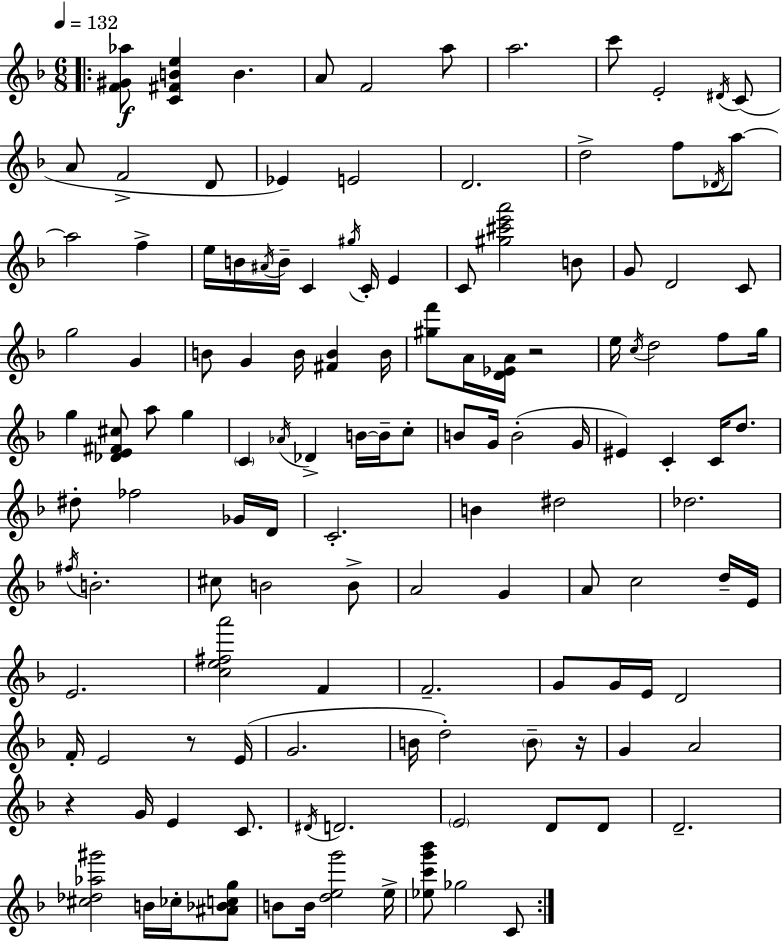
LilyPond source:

{
  \clef treble
  \numericTimeSignature
  \time 6/8
  \key d \minor
  \tempo 4 = 132
  \repeat volta 2 { \bar ".|:" <f' gis' aes''>8\f <c' fis' b' e''>4 b'4. | a'8 f'2 a''8 | a''2. | c'''8 e'2-. \acciaccatura { dis'16 }( c'8 | \break a'8 f'2-> d'8 | ees'4) e'2 | d'2. | d''2-> f''8 \acciaccatura { des'16 } a''8~ | \break a''2 f''4-> | e''16 b'16 \acciaccatura { ais'16 } b'16-- c'4 \acciaccatura { gis''16 } c'16-. e'4 | c'8 <gis'' cis''' e''' a'''>2 b'8 | g'8 d'2 c'8 | \break g''2 g'4 | b'8 g'4 b'16 <fis' b'>4 b'16 | <gis'' f'''>8 a'16 <d' ees' a'>16 r2 | e''16 \acciaccatura { c''16 } d''2 f''8 g''16 | \break g''4 <des' e' fis' cis''>8 a''8 g''4 | \parenthesize c'4 \acciaccatura { aes'16 } des'4-> b'16~ b'16-- c''8-. | b'8 g'16 b'2-.( g'16 | eis'4) c'4-. c'16 d''8. | \break dis''8-. fes''2 ges'16 d'16 | c'2.-. | b'4 dis''2 | des''2. | \break \acciaccatura { fis''16 } b'2.-. | cis''8 b'2 b'8-> | a'2 g'4 | a'8 c''2 d''16-- e'16 | \break e'2. | <c'' e'' fis'' a'''>2 f'4 | f'2.-- | g'8 g'16 e'16 d'2 | \break f'16-. e'2 r8 e'16( | g'2. | b'16 d''2-.) \parenthesize b'8-- r16 | g'4 a'2 | \break r4 g'16 e'4 c'8. | \acciaccatura { dis'16 } d'2. | \parenthesize e'2 d'8 d'8 | d'2.-- | \break <cis'' des'' aes'' gis'''>2 b'16 ces''16-. <ais' bes' c'' g''>8 | b'8 b'16 <d'' e'' g'''>2 e''16-> | <ees'' c''' g''' bes'''>8 ges''2 c'8 | }
}